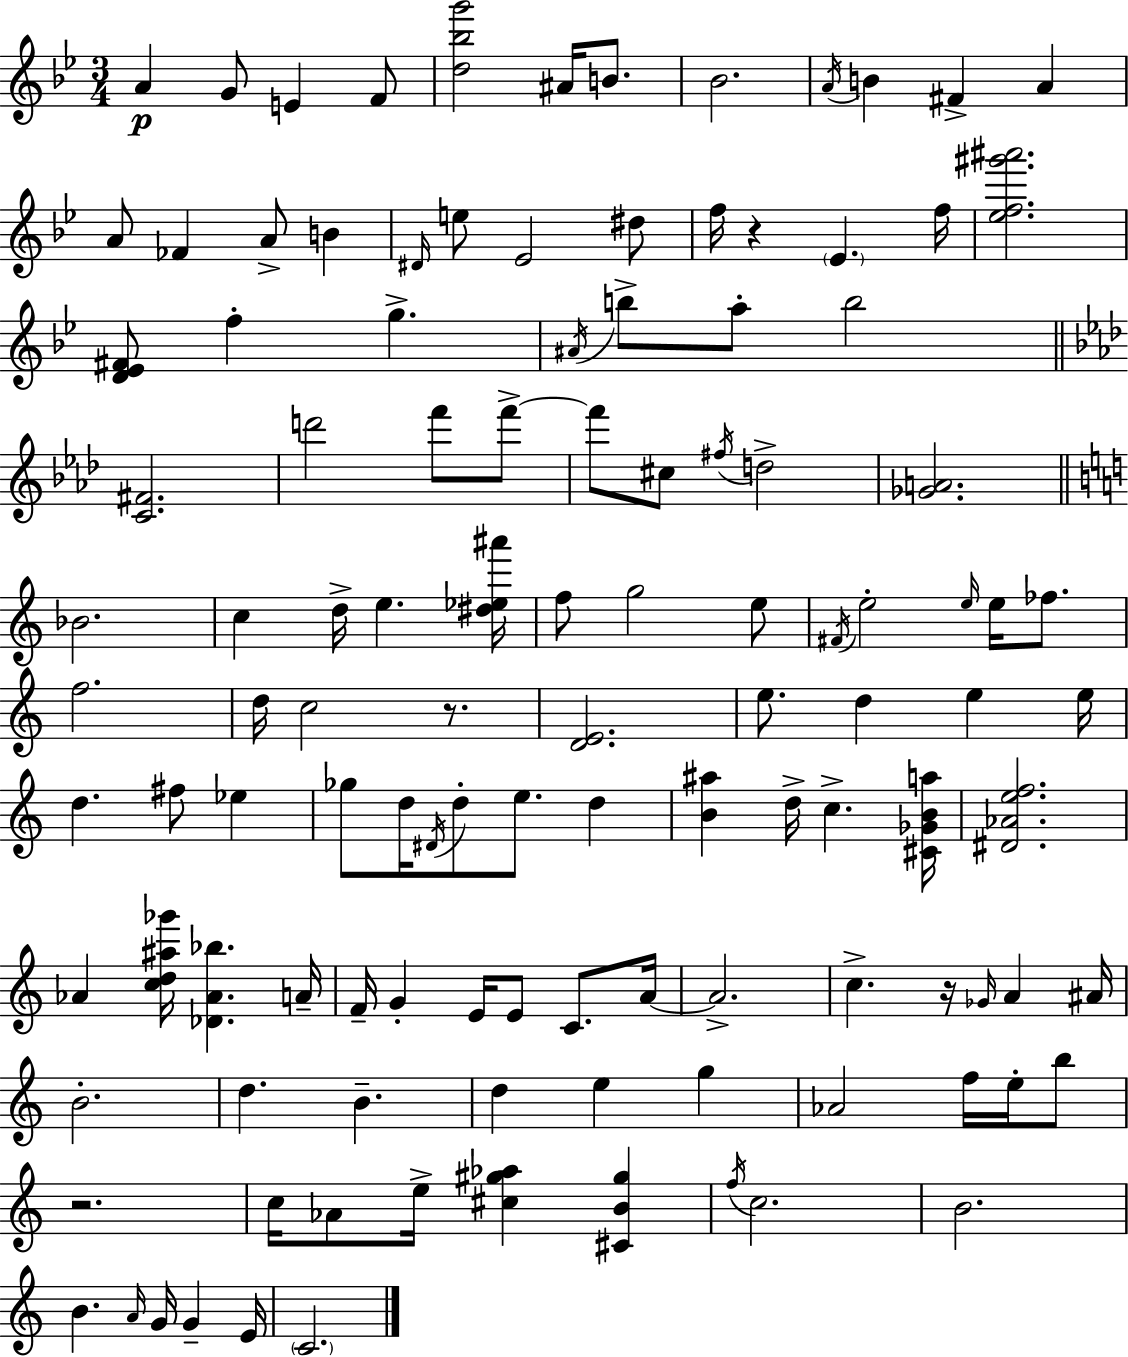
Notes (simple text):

A4/q G4/e E4/q F4/e [D5,Bb5,G6]/h A#4/s B4/e. Bb4/h. {A4/s} B4/q F#4/q A4/q A4/e Fb4/q A4/e B4/q {D#4/s} E5/e Eb4/h D#5/e F5/s R/q Eb4/q. F5/s [Eb5,F5,G#6,A#6]/h. [D4,Eb4,F#4]/e F5/q G5/q. {A#4/s} B5/e A5/e B5/h [C4,F#4]/h. D6/h F6/e F6/e F6/e C#5/e {F#5/s} D5/h [Gb4,A4]/h. Bb4/h. C5/q D5/s E5/q. [D#5,Eb5,A#6]/s F5/e G5/h E5/e {F#4/s} E5/h {E5/s} E5/s Fb5/e. F5/h. D5/s C5/h R/e. [D4,E4]/h. E5/e. D5/q E5/q E5/s D5/q. F#5/e Eb5/q Gb5/e D5/s {D#4/s} D5/e E5/e. D5/q [B4,A#5]/q D5/s C5/q. [C#4,Gb4,B4,A5]/s [D#4,Ab4,E5,F5]/h. Ab4/q [C5,D5,A#5,Gb6]/s [Db4,Ab4,Bb5]/q. A4/s F4/s G4/q E4/s E4/e C4/e. A4/s A4/h. C5/q. R/s {Gb4/s} A4/q A#4/s B4/h. D5/q. B4/q. D5/q E5/q G5/q Ab4/h F5/s E5/s B5/e R/h. C5/s Ab4/e E5/s [C#5,G#5,Ab5]/q [C#4,B4,G#5]/q {F5/s} C5/h. B4/h. B4/q. {A4/s} G4/s G4/q E4/s C4/h.